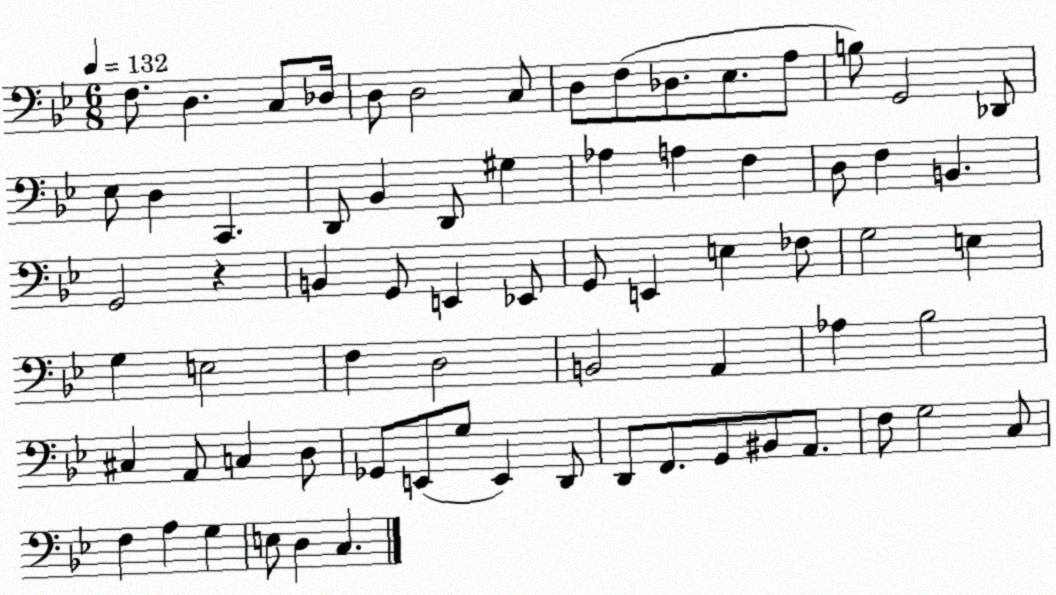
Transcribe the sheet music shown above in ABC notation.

X:1
T:
M:6/8
L:1/8
Q:1/4=132
K:Bb clef=bass
F,3/2 D,3 C, _D,/2 | D, D,4 C, | D, (F, _D,3/2 E,3/2 A, | =B,) G,,4 _D,, |
E, D,2 C,,3 | D,, B,,2 D,, ^G,2 | _A,2 =A,2 F,2 | D, F,2 =B,,3 |
G,,4 z2 | =B,,2 G,, =E,,2 _E,, | G,, =E,,2 =E,2 _F, | G,4 =E,2 |
G,2 =E,4 | F,2 D,4 | =B,,4 A,,2 | _A,2 B,4 |
^C,2 A,, =C,2 D, | _G,, (=E,, =G, =E,,2) D,, | D,, F,,3/2 G,, ^B,, A,,3/2 | F, G,4 C, |
F,2 A,2 G,2 | =E, D,2 C,3 |]